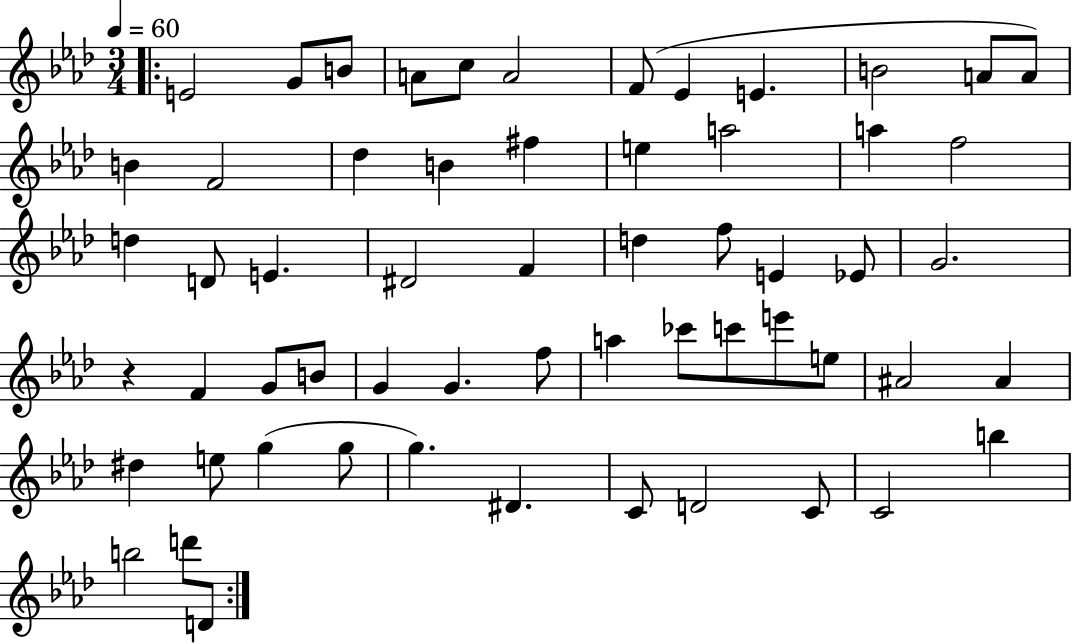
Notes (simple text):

E4/h G4/e B4/e A4/e C5/e A4/h F4/e Eb4/q E4/q. B4/h A4/e A4/e B4/q F4/h Db5/q B4/q F#5/q E5/q A5/h A5/q F5/h D5/q D4/e E4/q. D#4/h F4/q D5/q F5/e E4/q Eb4/e G4/h. R/q F4/q G4/e B4/e G4/q G4/q. F5/e A5/q Cb6/e C6/e E6/e E5/e A#4/h A#4/q D#5/q E5/e G5/q G5/e G5/q. D#4/q. C4/e D4/h C4/e C4/h B5/q B5/h D6/e D4/e